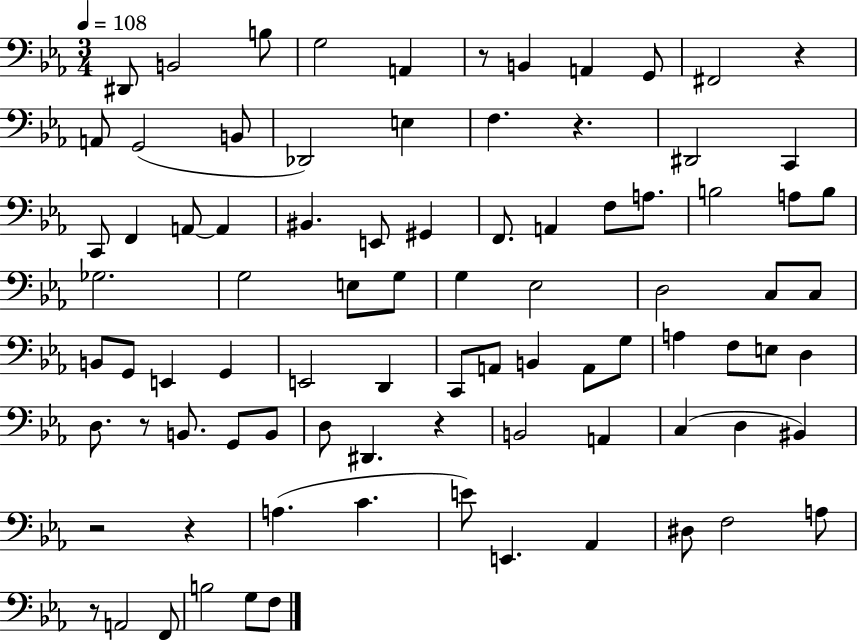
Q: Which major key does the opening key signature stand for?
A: Eb major